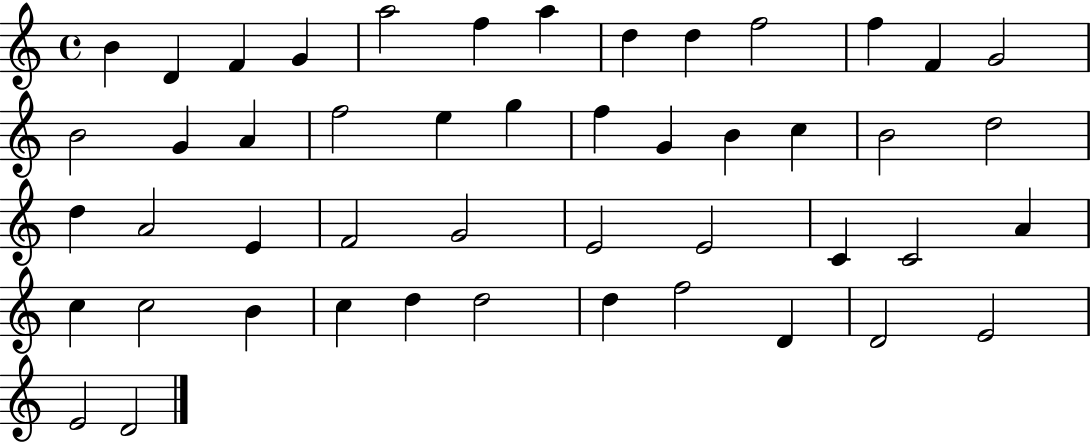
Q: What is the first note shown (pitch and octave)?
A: B4